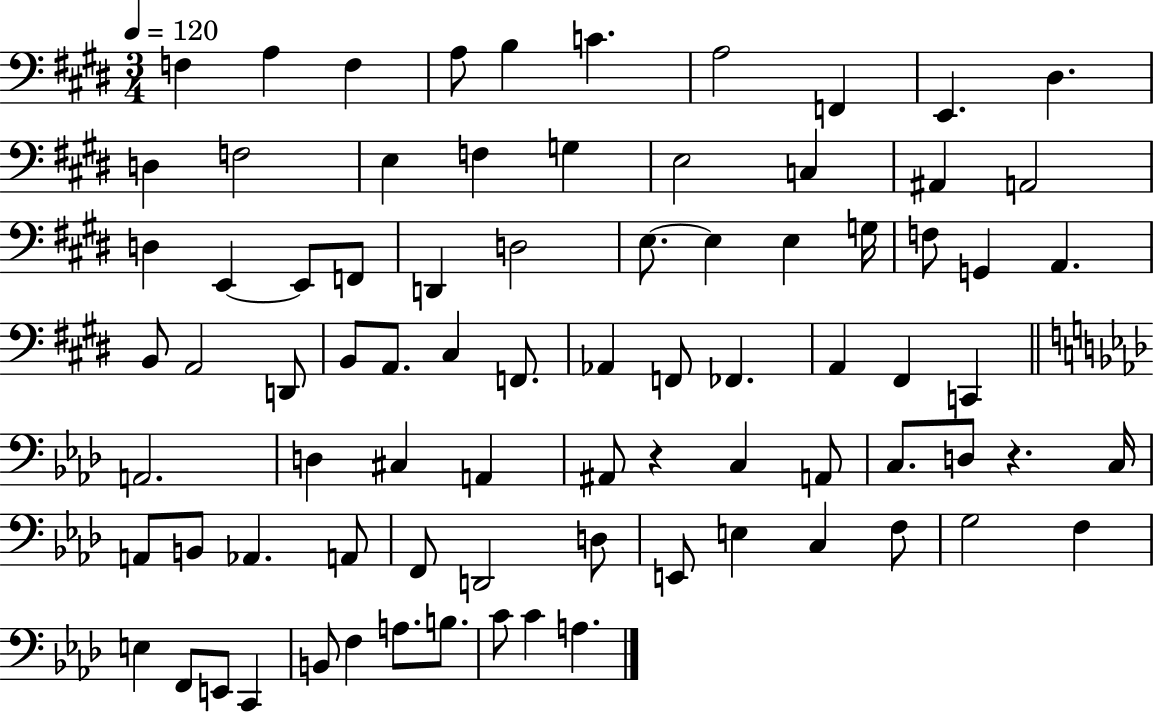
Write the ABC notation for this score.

X:1
T:
M:3/4
L:1/8
Q:1/4=120
K:E clef=bass
=F,2 A,2 =F,2 | A, B,2 =C3 | A,4 =F,,2 | E,,3 D,3 |
=D,2 =F,4 | E,2 =F,2 =G,2 | E,4 =C,2 | ^A,,2 =A,,4 |
=D,2 E,,2- E,, =F,, | =D,,2 =D,4 | E,3/2- E,2 E,2 =G,/2 | =F, =G,,2 A,,3 |
B,, A,,4 =D,, | B,, A,,3/2 C,2 =F,,3/2 | _A,,2 =F,, _F,,3 | A,,2 F,,2 =C,,2 ||
K:Ab clef=bass
=A,,6 | =D,2 ^C,2 =A,,2 | ^A,, z2 C,2 =A,, | C,3/2 =D, z3 C,/2 |
=A,, =B,, _A,,3 =A,, | F,, =D,,4 =D, | =E,, =E,2 C,2 F, | G,4 F,2 |
=E,2 F,, =E,, C,,2 | =B,, F,2 =A,3/2 =B,3/2 | C C2 =A,3 |]